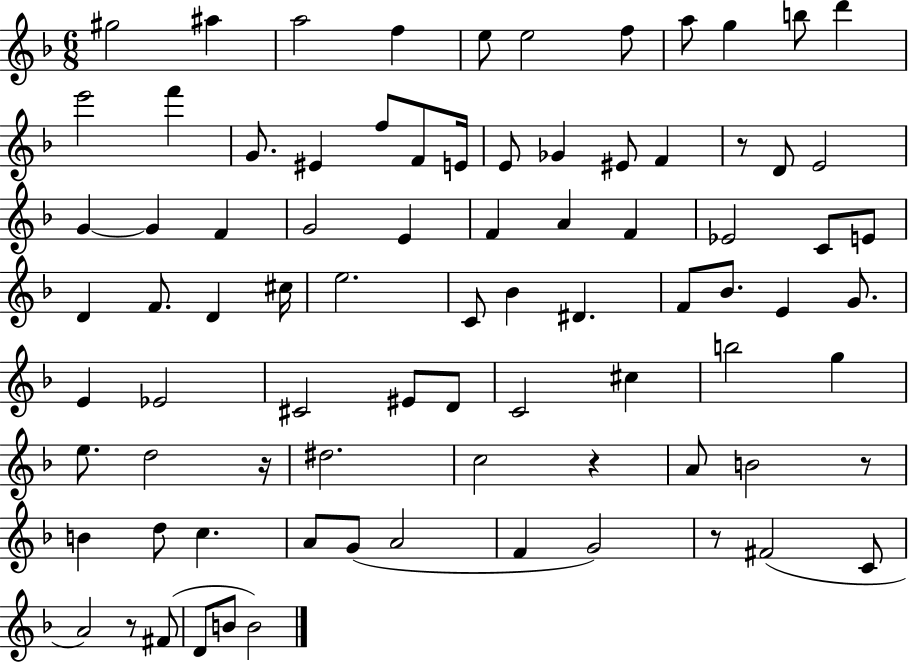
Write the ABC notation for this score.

X:1
T:
M:6/8
L:1/8
K:F
^g4 ^a2 | a4 f2 | e e4 f | a g2 =b d'2 |
e'4 f'2 | G3/2 ^E2 f F =E/2 | E _G2 ^E F2 | z D E4 |
G2- G2 F2 | G4 E2 | F2 A2 F2 | _E4 C =E |
D2 F3/2 D2 ^c/2 | e6 | C B2 ^D3 | F B3/2 E2 G3/2 |
E2 _E4 | ^C4 ^E D | C4 ^c2 | =b4 g2 |
e3/2 d4 z/2 | ^d6 | c4 z2 | A =B4 z |
=B2 d c3 | A (G A4 | F2 G4) | z (^F4 C |
A4) z (^F | D =B =B4) |]